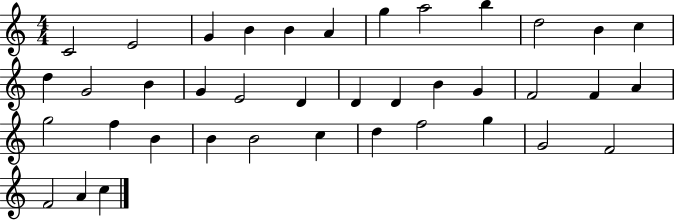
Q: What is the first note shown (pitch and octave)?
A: C4